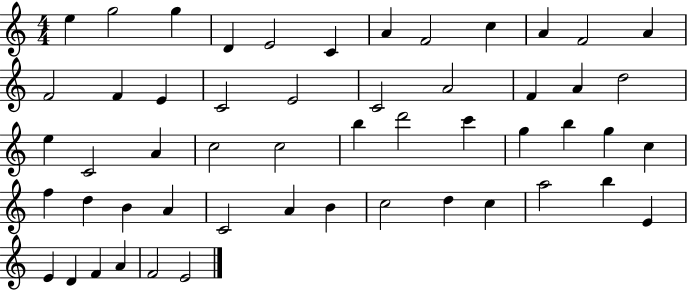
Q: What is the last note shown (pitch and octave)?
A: E4